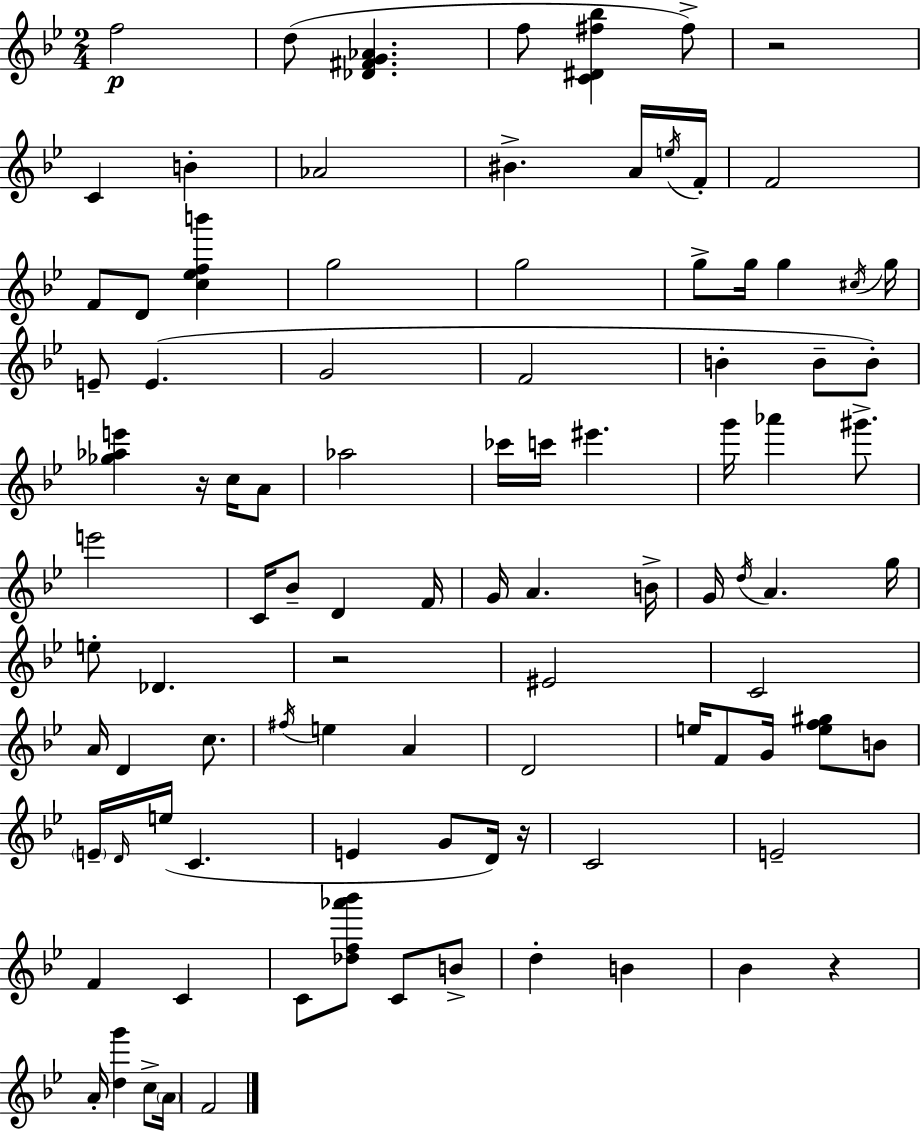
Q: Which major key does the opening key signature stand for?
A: Bb major